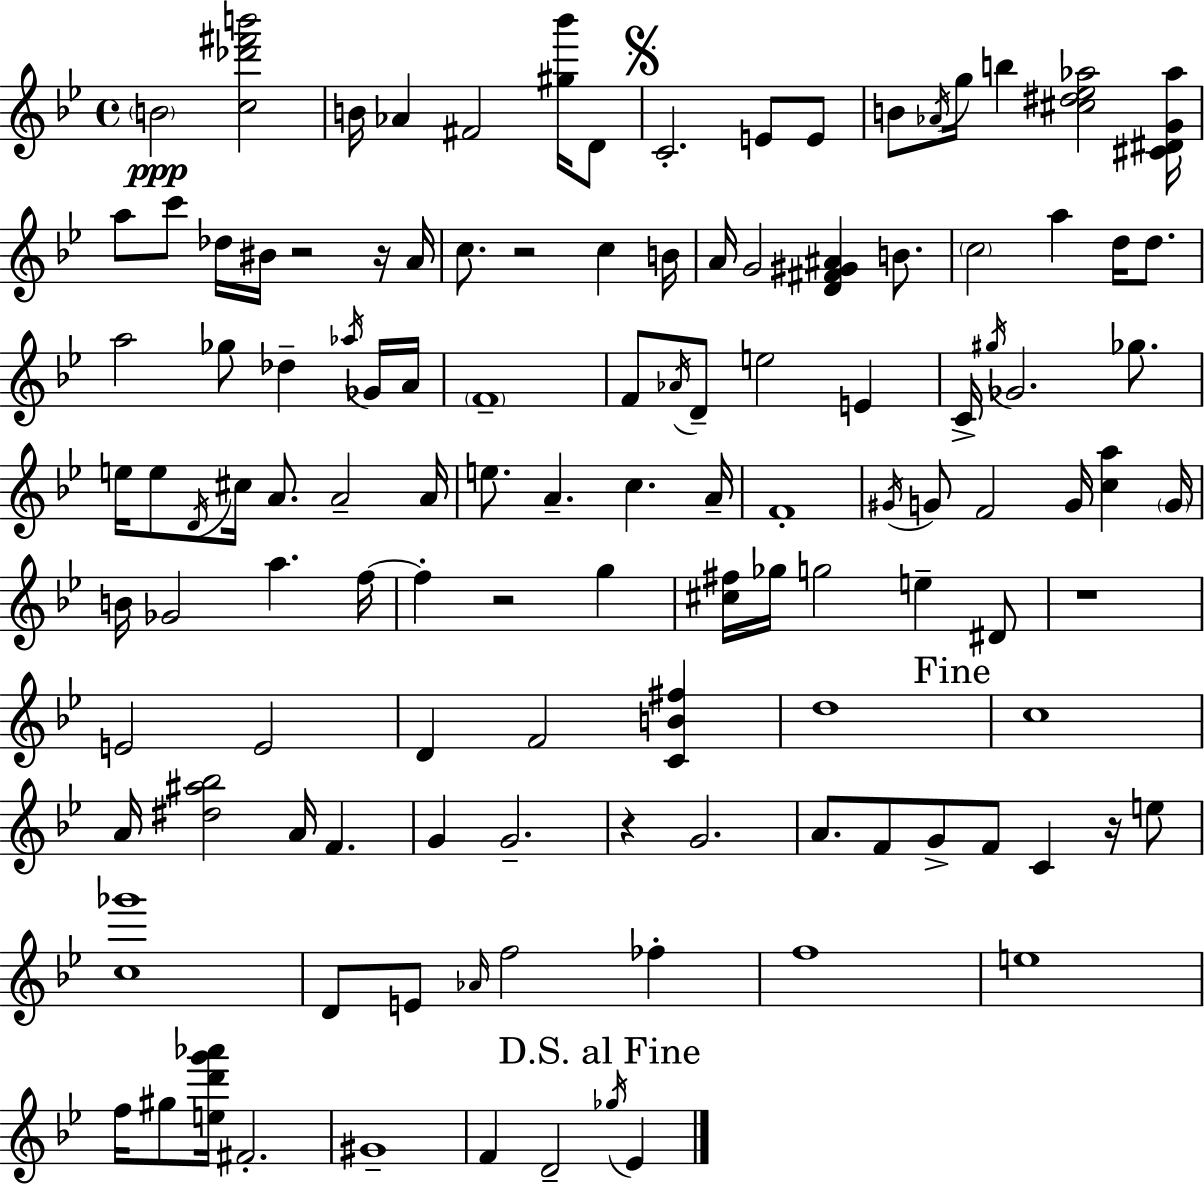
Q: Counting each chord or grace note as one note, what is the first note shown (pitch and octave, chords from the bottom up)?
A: B4